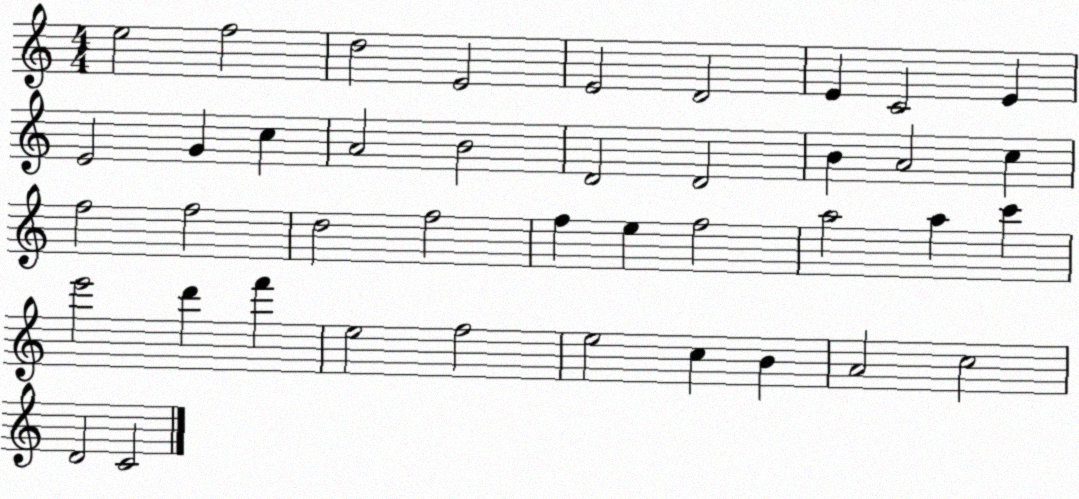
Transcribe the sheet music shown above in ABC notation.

X:1
T:
M:4/4
L:1/8
K:C
e4 f4 | d4 E4 | E4 D4 | E2 C4 E2 |
E4 G2 c2 | A4 B4 | D4 D4 | B2 A4 c2 |
f4 f4 | d4 f4 | f2 e2 f4 | a4 a2 c'2 |
e'4 d'2 f'2 | e4 f4 | e4 c2 B2 | A4 c4 |
D4 C4 |]